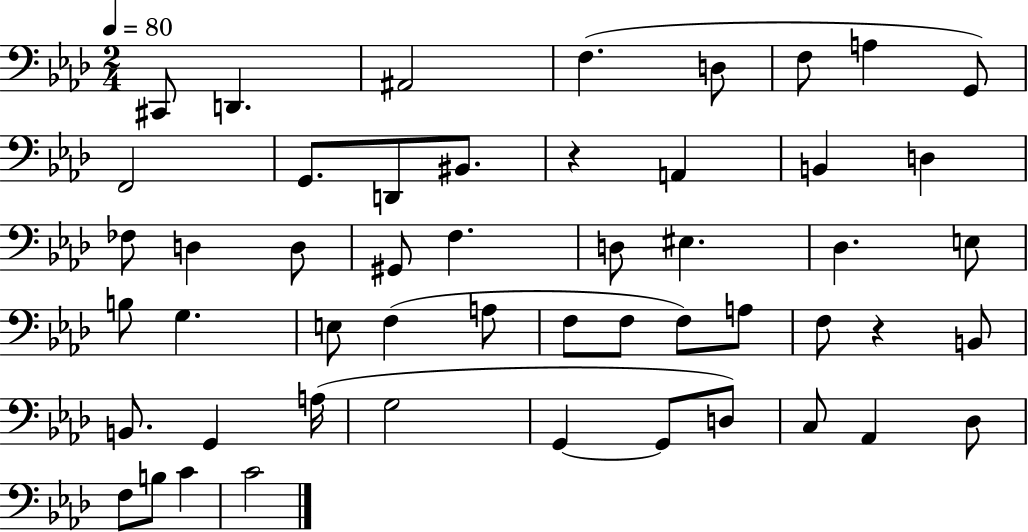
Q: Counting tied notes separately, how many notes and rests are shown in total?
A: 51